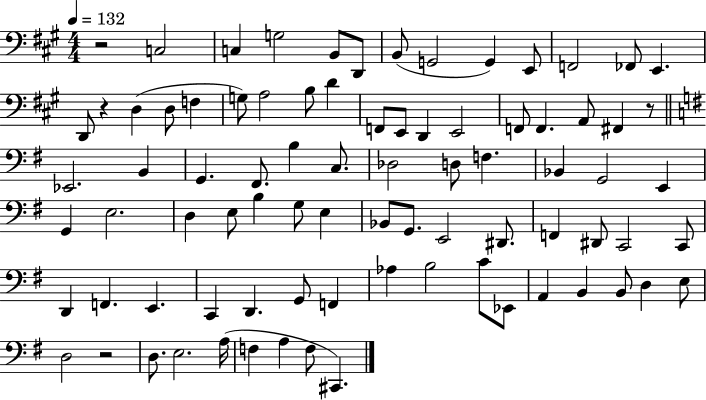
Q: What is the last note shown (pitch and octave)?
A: C#2